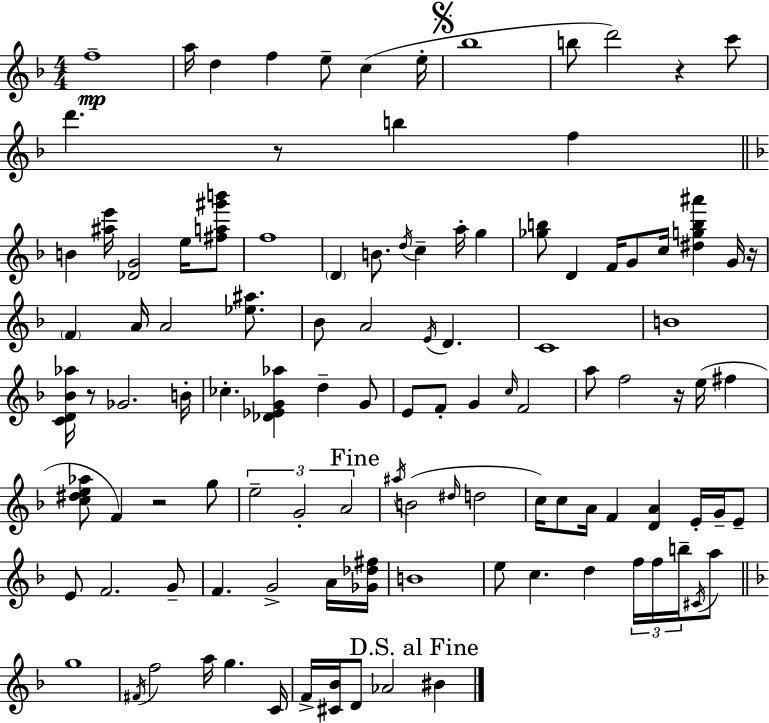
{
  \clef treble
  \numericTimeSignature
  \time 4/4
  \key f \major
  f''1--\mp | a''16 d''4 f''4 e''8-- c''4( e''16-. | \mark \markup { \musicglyph "scripts.segno" } bes''1 | b''8 d'''2) r4 c'''8 | \break d'''4. r8 b''4 f''4 | \bar "||" \break \key f \major b'4 <ais'' e'''>16 <des' g'>2 e''16 <fis'' a'' gis''' b'''>8 | f''1 | \parenthesize d'4 b'8. \acciaccatura { d''16 } c''4-- a''16-. g''4 | <ges'' b''>8 d'4 f'16 g'8 c''16 <dis'' g'' b'' ais'''>4 g'16 r16 | \break \parenthesize f'4 a'16 a'2 <ees'' ais''>8. | bes'8 a'2 \acciaccatura { e'16 } d'4. | c'1 | b'1 | \break <c' d' bes' aes''>16 r8 ges'2. b'16-. | ces''4.-. <des' ees' g' aes''>4 d''4-- g'8 | e'8 f'8-. g'4 \grace { c''16 } f'2 | a''8 f''2 r16 e''16( fis''4 | \break <c'' dis'' e'' aes''>8 f'4) r2 g''8 | \tuplet 3/2 { e''2-- g'2-. a'2 } | \once \override Score.RehearsalMark.break-visibility = #begin-of-line-invisible \once \override Score.RehearsalMark.self-alignment-X = #RIGHT \mark "Fine" \acciaccatura { ais''16 } b'2( \grace { dis''16 } d''2 | c''16) c''8 a'16 f'4 <d' a'>4 e'16-. g'16-- e'8-- | \break e'8 f'2. g'8-- | f'4. g'2-> a'16 <ges' des'' fis''>16 | b'1 | e''8 c''4. d''4 \tuplet 3/2 { f''16 f''16 b''16-- } \acciaccatura { cis'16 } a''8 | \break \bar "||" \break \key d \minor g''1 | \acciaccatura { fis'16 } f''2 a''16 g''4. c'16 | f'16-> <cis' bes'>16 d'8 aes'2 bis'4 | \once \override Score.RehearsalMark.break-visibility = #begin-of-line-invisible \once \override Score.RehearsalMark.self-alignment-X = #RIGHT \mark "D.S. al Fine" \bar "|."
}